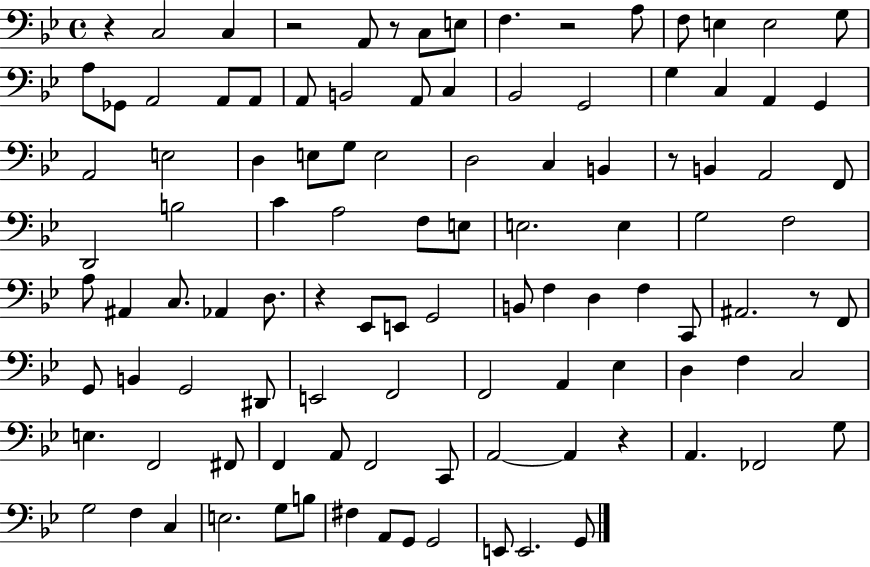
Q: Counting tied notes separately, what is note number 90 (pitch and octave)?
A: C3